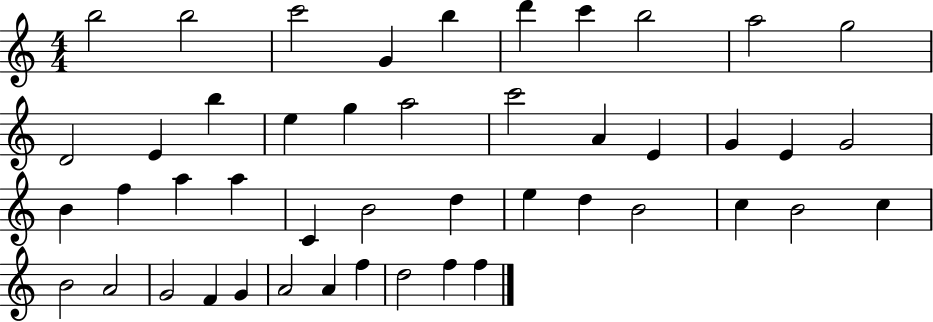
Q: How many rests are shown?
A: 0